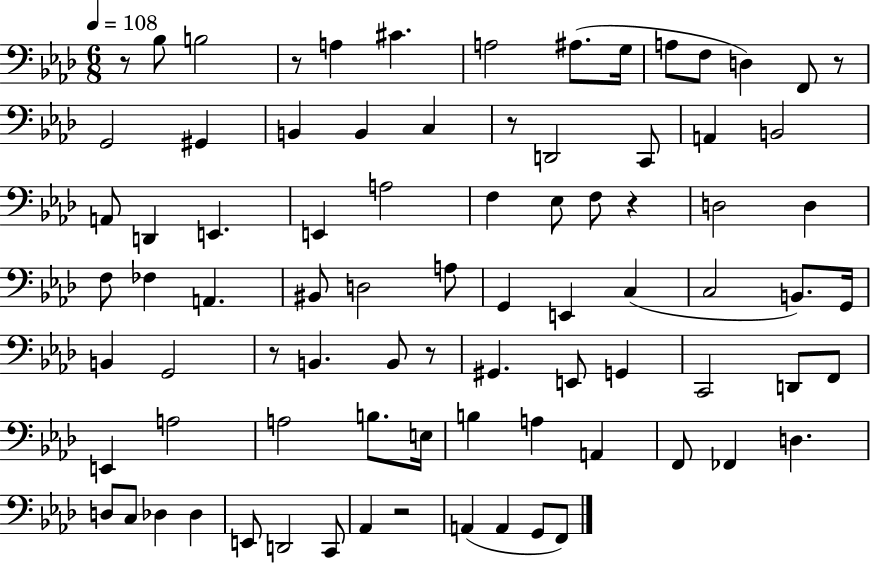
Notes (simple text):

R/e Bb3/e B3/h R/e A3/q C#4/q. A3/h A#3/e. G3/s A3/e F3/e D3/q F2/e R/e G2/h G#2/q B2/q B2/q C3/q R/e D2/h C2/e A2/q B2/h A2/e D2/q E2/q. E2/q A3/h F3/q Eb3/e F3/e R/q D3/h D3/q F3/e Fb3/q A2/q. B#2/e D3/h A3/e G2/q E2/q C3/q C3/h B2/e. G2/s B2/q G2/h R/e B2/q. B2/e R/e G#2/q. E2/e G2/q C2/h D2/e F2/e E2/q A3/h A3/h B3/e. E3/s B3/q A3/q A2/q F2/e Fb2/q D3/q. D3/e C3/e Db3/q Db3/q E2/e D2/h C2/e Ab2/q R/h A2/q A2/q G2/e F2/e